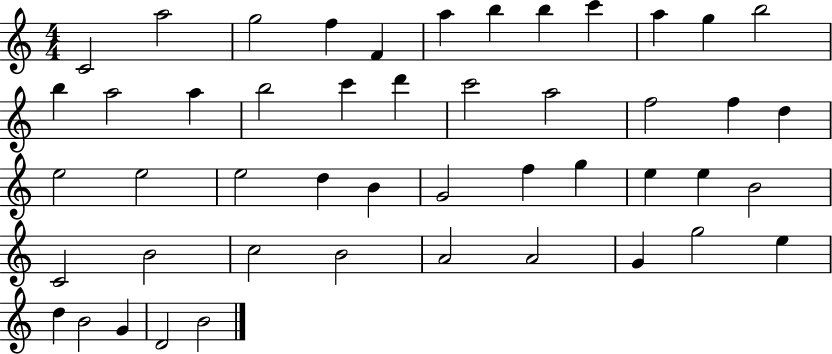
C4/h A5/h G5/h F5/q F4/q A5/q B5/q B5/q C6/q A5/q G5/q B5/h B5/q A5/h A5/q B5/h C6/q D6/q C6/h A5/h F5/h F5/q D5/q E5/h E5/h E5/h D5/q B4/q G4/h F5/q G5/q E5/q E5/q B4/h C4/h B4/h C5/h B4/h A4/h A4/h G4/q G5/h E5/q D5/q B4/h G4/q D4/h B4/h